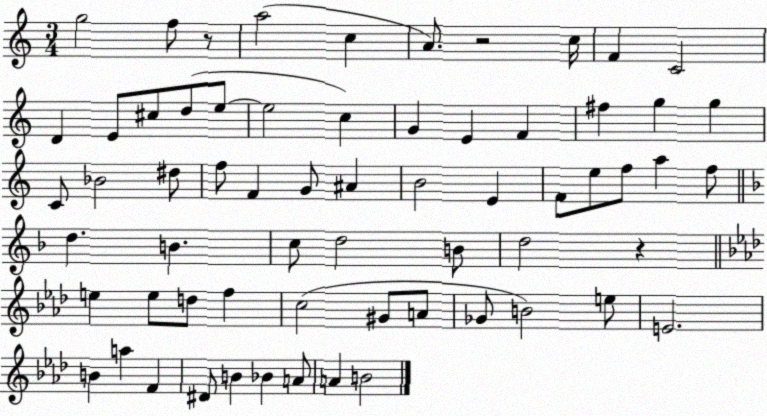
X:1
T:
M:3/4
L:1/8
K:C
g4 f z | (a4 c2 | A3/2) z4 c/2 | F2 C4 |
D2 E ^c (d e- | e4 c2) | G2 E2 F2 | ^f2 g2 g2 |
C _B4 ^d | f F2 G ^A2 | B4 E2 | F e f a2 f ||
K:F
d3 =B3 | c d4 =B | d4 z2 ||
K:Fm
=e2 =e =d f2 | (c4 ^G =A | _G =B4) =e | =E6 |
=B2 =a2 F2 | ^D =B2 _B2 =A | =A2 =B4 |]